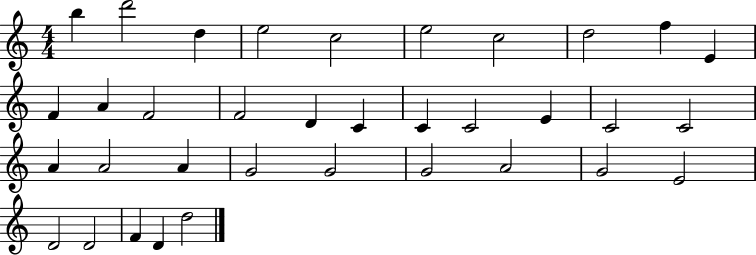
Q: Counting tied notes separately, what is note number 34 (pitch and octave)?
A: D4